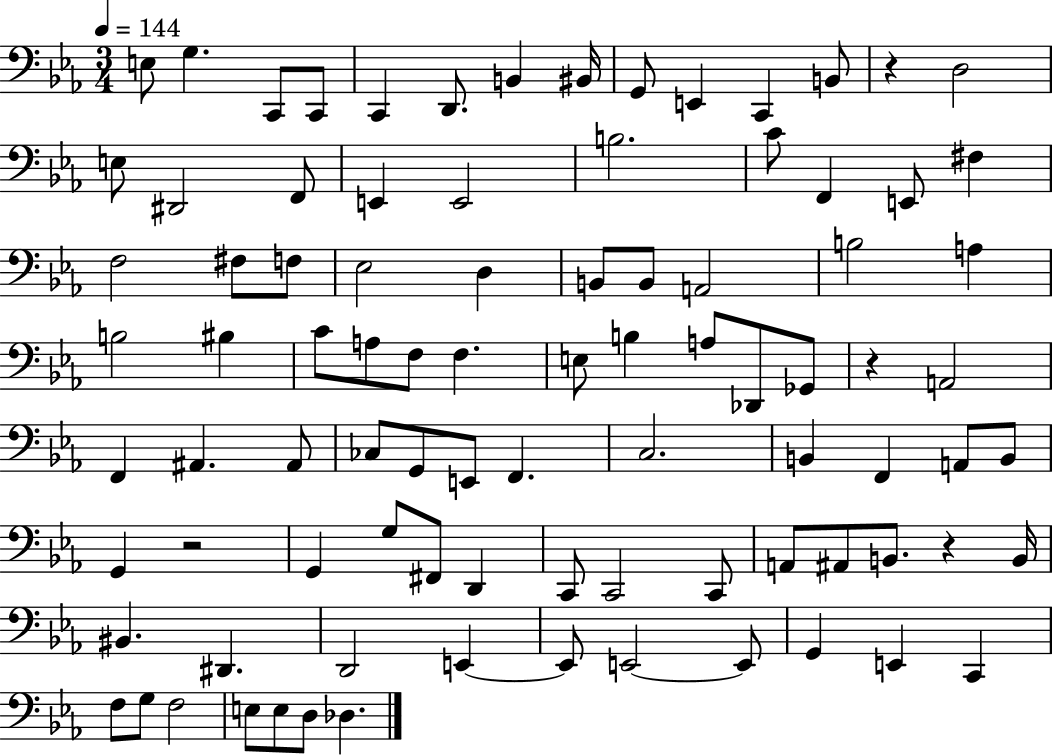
X:1
T:
M:3/4
L:1/8
Q:1/4=144
K:Eb clef=bass
=E, G,3 C,, C,, | C,,2 D,,3/2 =B,,2 ^B,,/2 | G,, =E,,2 C,,2 =B,, | z2 D,4 |
=E, ^D,,4 F,, | =E,,2 =E,,4 | =B,6 | C F,,2 =E,, ^F,2 |
F,4 ^F, =F, | E,4 D,2 | =B,, =B,, =A,,4 | =B,4 =A,2 |
=B,4 ^B,2 | C =A, F, F,3 | =E, =B,2 =A, _D,, _G,, | z2 =A,,4 |
F,,2 ^A,,3 ^A,, | _C, G,, =E,, F,,3 | C,6 | =B,,2 F,,2 =A,, =B,, |
G,,2 z4 | G,,2 G, ^F,, D,,2 | C,, C,,4 C,, | =A,, ^A,, =B,,3/2 z2 =B,,/2 |
^B,,3 ^D,,3 | D,,4 =E,,2- | =E,, =E,,4- =E,, | G,,2 =E,,2 C,,2 |
F, G, F,4 | =E, =E, D, _D,3 |]